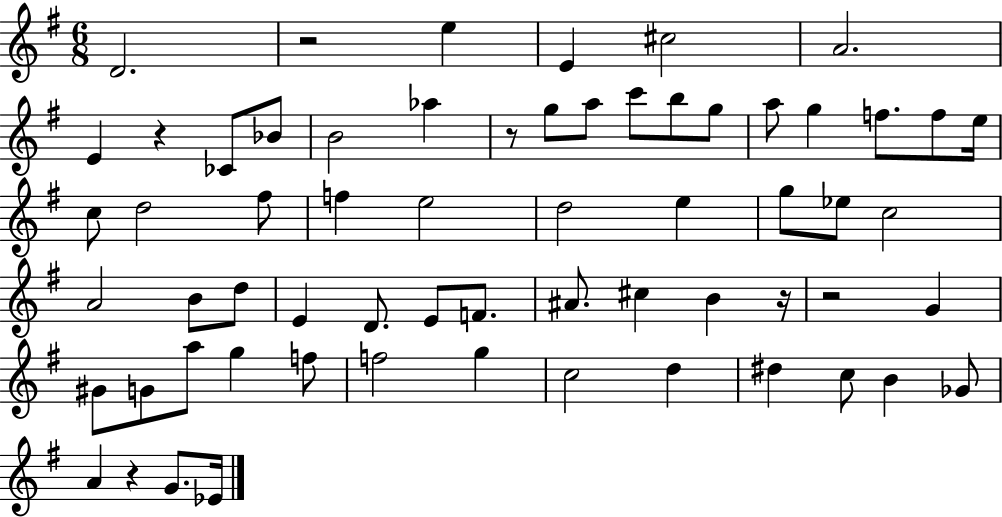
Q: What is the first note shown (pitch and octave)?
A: D4